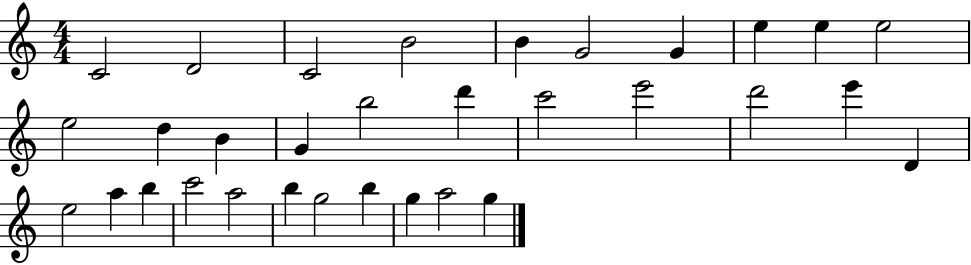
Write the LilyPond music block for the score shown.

{
  \clef treble
  \numericTimeSignature
  \time 4/4
  \key c \major
  c'2 d'2 | c'2 b'2 | b'4 g'2 g'4 | e''4 e''4 e''2 | \break e''2 d''4 b'4 | g'4 b''2 d'''4 | c'''2 e'''2 | d'''2 e'''4 d'4 | \break e''2 a''4 b''4 | c'''2 a''2 | b''4 g''2 b''4 | g''4 a''2 g''4 | \break \bar "|."
}